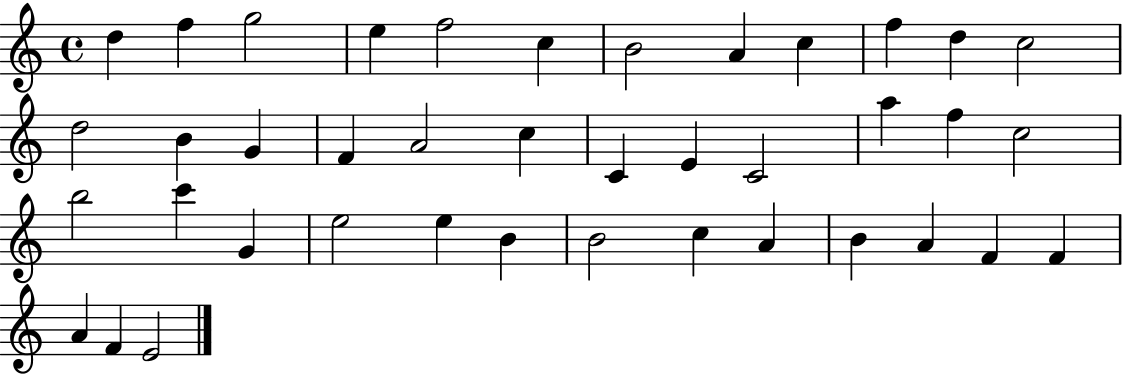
{
  \clef treble
  \time 4/4
  \defaultTimeSignature
  \key c \major
  d''4 f''4 g''2 | e''4 f''2 c''4 | b'2 a'4 c''4 | f''4 d''4 c''2 | \break d''2 b'4 g'4 | f'4 a'2 c''4 | c'4 e'4 c'2 | a''4 f''4 c''2 | \break b''2 c'''4 g'4 | e''2 e''4 b'4 | b'2 c''4 a'4 | b'4 a'4 f'4 f'4 | \break a'4 f'4 e'2 | \bar "|."
}